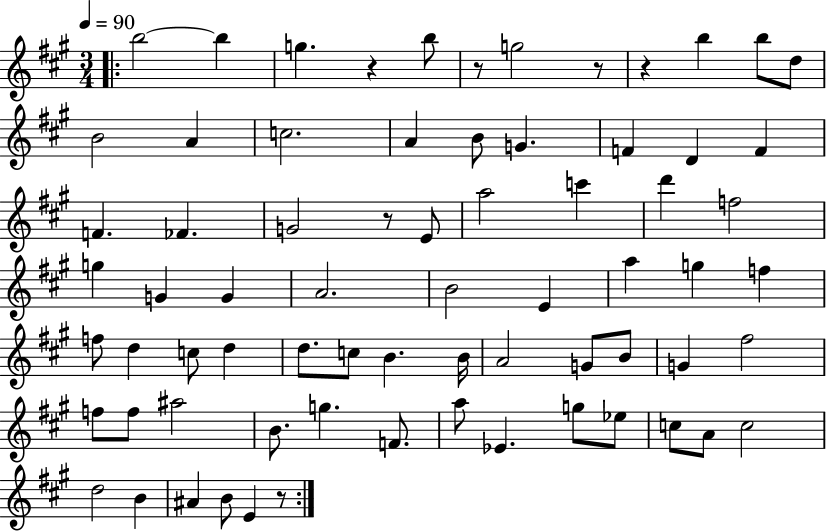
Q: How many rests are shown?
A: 6